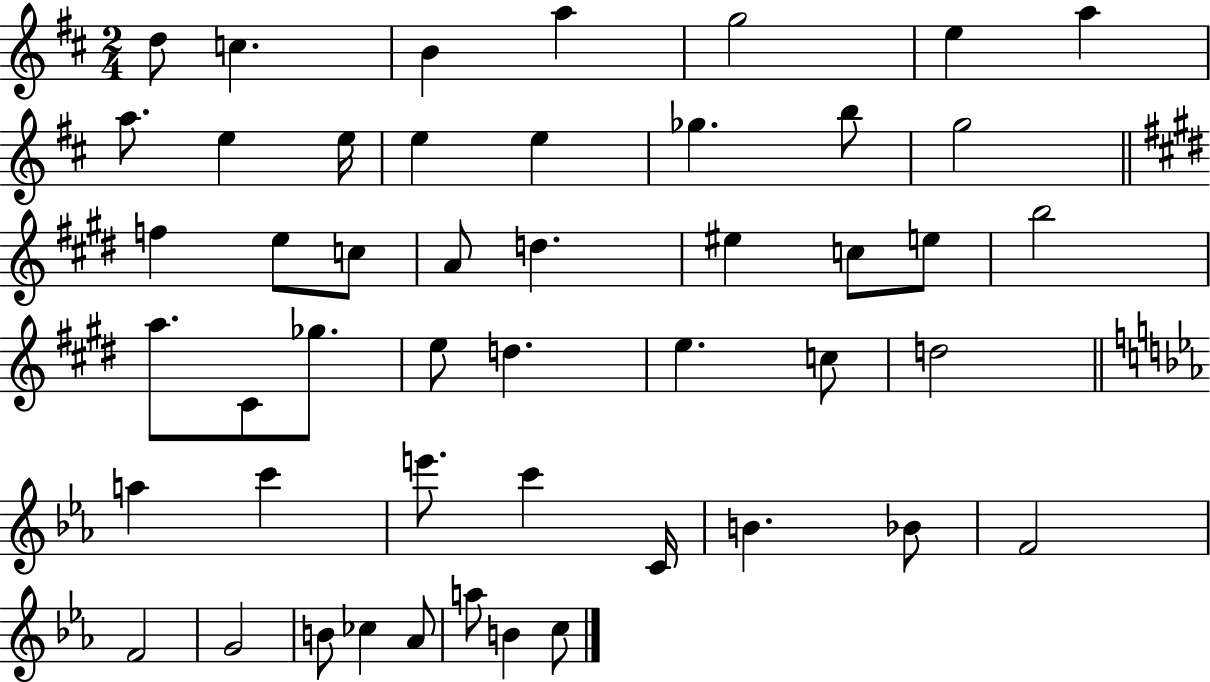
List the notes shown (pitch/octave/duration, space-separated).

D5/e C5/q. B4/q A5/q G5/h E5/q A5/q A5/e. E5/q E5/s E5/q E5/q Gb5/q. B5/e G5/h F5/q E5/e C5/e A4/e D5/q. E#5/q C5/e E5/e B5/h A5/e. C#4/e Gb5/e. E5/e D5/q. E5/q. C5/e D5/h A5/q C6/q E6/e. C6/q C4/s B4/q. Bb4/e F4/h F4/h G4/h B4/e Cb5/q Ab4/e A5/e B4/q C5/e